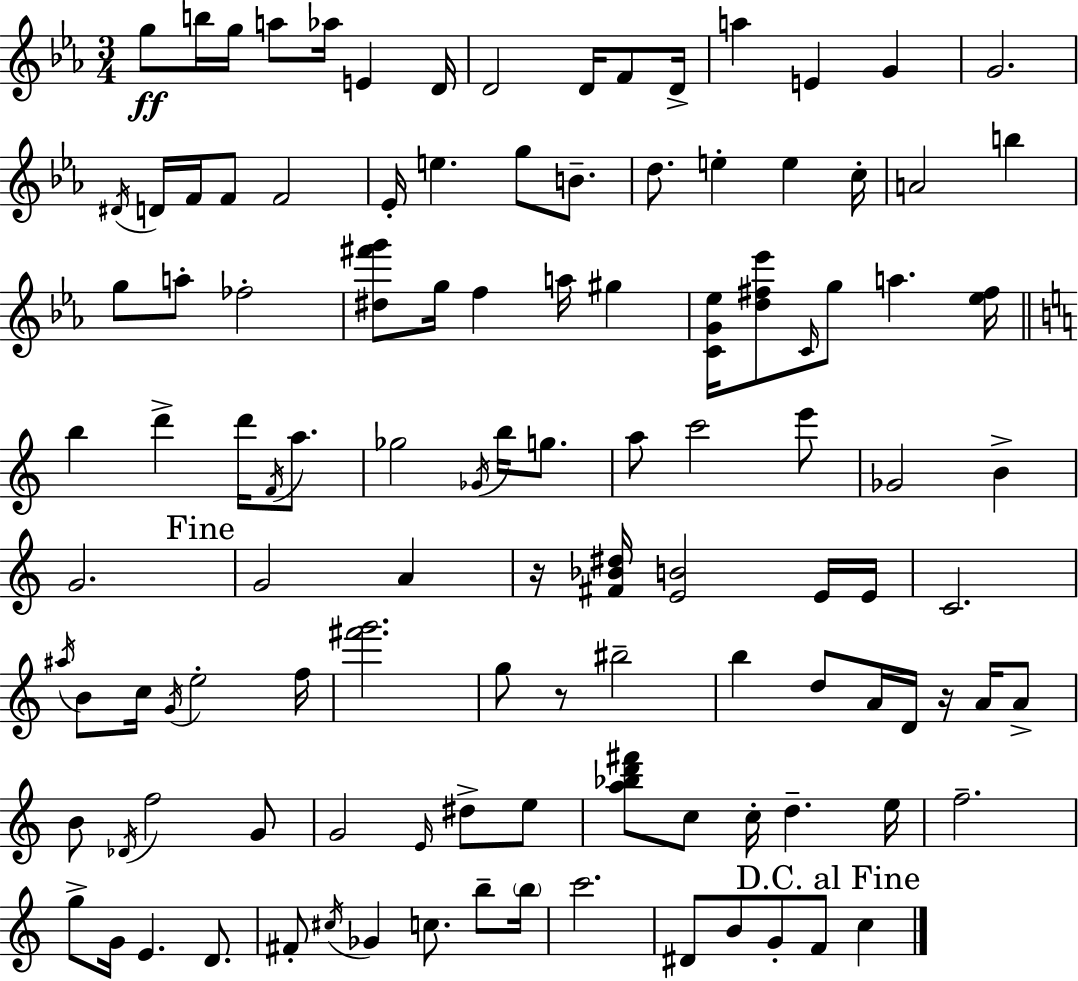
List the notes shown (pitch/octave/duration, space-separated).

G5/e B5/s G5/s A5/e Ab5/s E4/q D4/s D4/h D4/s F4/e D4/s A5/q E4/q G4/q G4/h. {D#4/s} D4/s F4/s F4/e F4/h Eb4/s E5/q. G5/e B4/e. D5/e. E5/q E5/q C5/s A4/h B5/q G5/e A5/e Fb5/h [D#5,F#6,G6]/e G5/s F5/q A5/s G#5/q [C4,G4,Eb5]/s [D5,F#5,Eb6]/e {C4/s} G5/e A5/q. [Eb5,F#5]/s B5/q D6/q D6/s {F4/s} A5/e. Gb5/h {Gb4/s} B5/s G5/e. A5/e C6/h E6/e Gb4/h B4/q G4/h. G4/h A4/q R/s [F#4,Bb4,D#5]/s [E4,B4]/h E4/s E4/s C4/h. {A#5/s} B4/e C5/s {G4/s} E5/h F5/s [F#6,G6]/h. G5/e R/e B#5/h B5/q D5/e A4/s D4/s R/s A4/s A4/e B4/e {Db4/s} F5/h G4/e G4/h {E4/s} D#5/e E5/e [A5,Bb5,D6,F#6]/e C5/e C5/s D5/q. E5/s F5/h. G5/e G4/s E4/q. D4/e. F#4/e {C#5/s} Gb4/q C5/e. B5/e B5/s C6/h. D#4/e B4/e G4/e F4/e C5/q